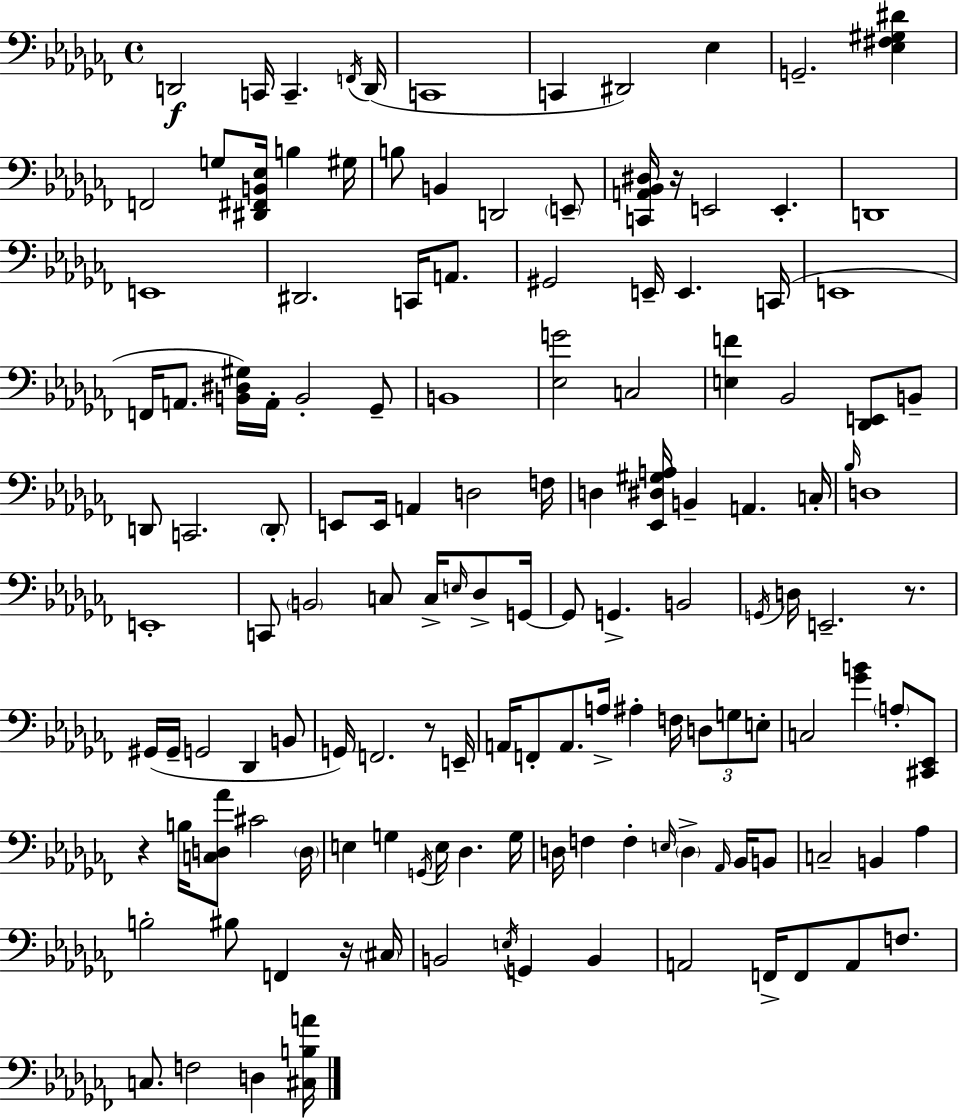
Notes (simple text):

D2/h C2/s C2/q. {F2/s} D2/s C2/w C2/q D#2/h Eb3/q G2/h. [Eb3,F#3,G#3,D#4]/q F2/h G3/e [D#2,F#2,B2,Eb3]/s B3/q G#3/s B3/e B2/q D2/h E2/e [C2,A2,Bb2,D#3]/s R/s E2/h E2/q. D2/w E2/w D#2/h. C2/s A2/e. G#2/h E2/s E2/q. C2/s E2/w F2/s A2/e. [B2,D#3,G#3]/s A2/s B2/h Gb2/e B2/w [Eb3,G4]/h C3/h [E3,F4]/q Bb2/h [Db2,E2]/e B2/e D2/e C2/h. D2/e E2/e E2/s A2/q D3/h F3/s D3/q [Eb2,D#3,G#3,A3]/s B2/q A2/q. C3/s {Bb3/s} D3/w E2/w C2/e B2/h C3/e C3/s {E3/s} Db3/e G2/s G2/e G2/q. B2/h {G2/s} D3/s E2/h. R/e. G#2/s G#2/s G2/h Db2/q B2/e G2/s F2/h. R/e E2/s A2/s F2/e A2/e. A3/s A#3/q F3/s 3(D3/e G3/e E3/e) C3/h [Gb4,B4]/q A3/e [C#2,Eb2]/e R/q B3/s [C3,D3,Ab4]/e C#4/h D3/s E3/q G3/q {G2/s} E3/s Db3/q. G3/s D3/s F3/q F3/q {E3/s} D3/q {Ab2/s} Bb2/s B2/e C3/h B2/q Ab3/q B3/h B#3/e F2/q R/s C#3/s B2/h {E3/s} G2/q B2/q A2/h F2/s F2/e A2/e F3/e. C3/e. F3/h D3/q [C#3,B3,A4]/s